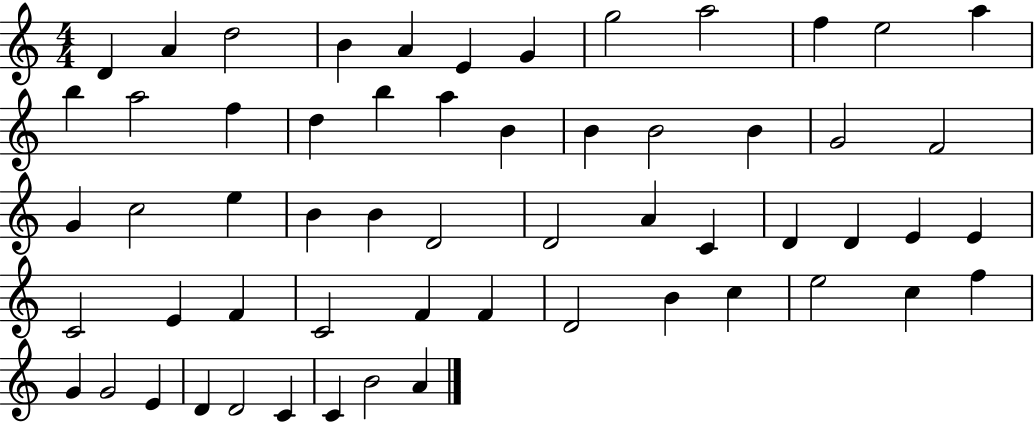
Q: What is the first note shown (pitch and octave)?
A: D4